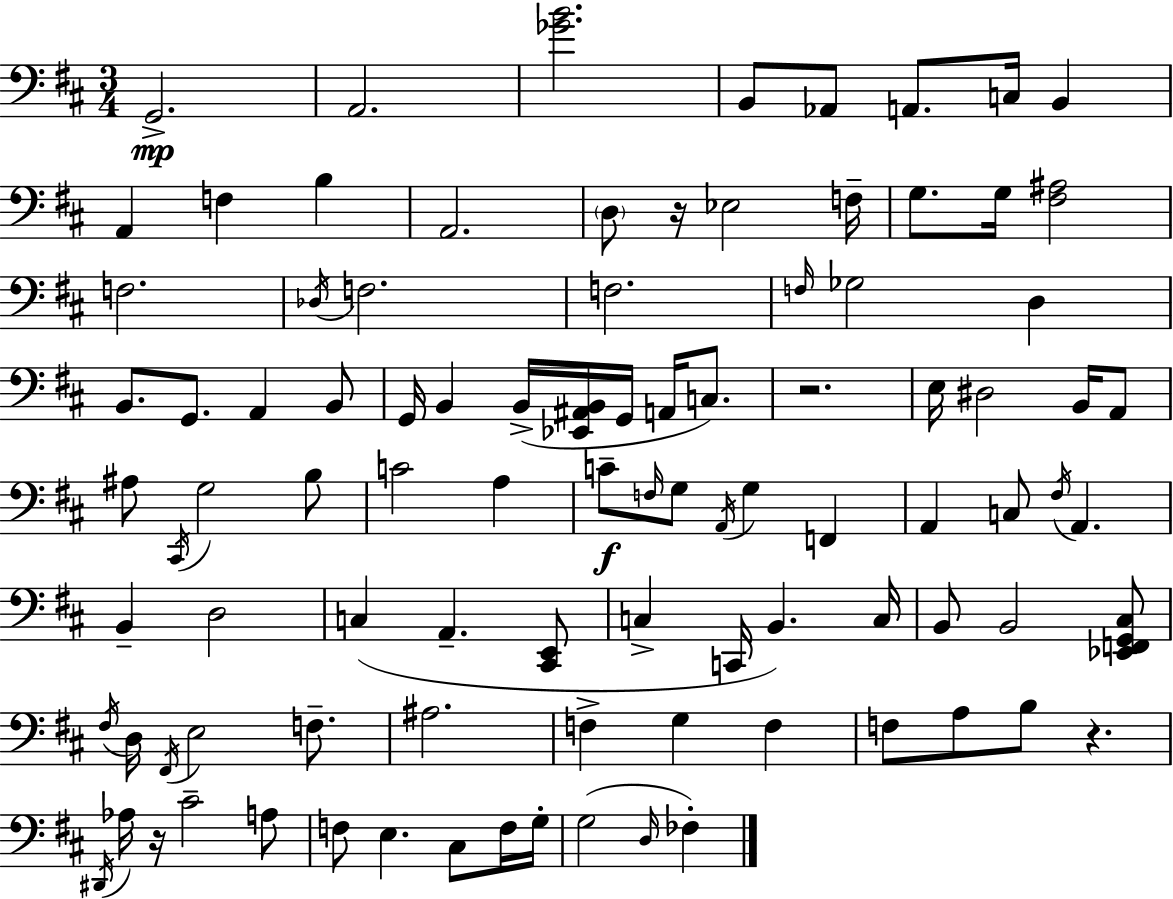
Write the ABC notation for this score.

X:1
T:
M:3/4
L:1/8
K:D clef=bass
!mp!!accent!G,,6 | A,,6 | [_GB]6 | B,, _A,, =A,,3/2 =C,/2 B,,2 |
A,,2 =F,2 B,2 | A,,6 | D, z/2 _E,4 !tenuto!=F,/2 | G,3/2 G,/2 [F,^A,]4 |
=F,6 | {/_D,/2} =F,6 | =F,6 | {=F,/2} _G,4 D,2 |
B,,3/2 G,,3/2 A,,2 B,, | G,,/2 B,,2 (!accent!B,,/2 [_E,,^A,,B,,]/2 G,,/2 =A,,/2 =C,3/2) | z6 | E,/2 ^D,4 B,,/2 A,, |
^A, {/C,,/2} G,4 B, | =C4 A,2 | !f!!tenuto!=C {=F,/2} G, {/A,,/2} G,2 =F,,2 | A,,2 =C, {/F,/2} A,,3 |
!tenuto!B,,2 D,4 | (=C,2 !tenuto!A,,3 [^C,,E,,] | !accent!=C,2 =C,,/2 B,,3) =C,/2 | B,, B,,4 [_E,,=F,,G,,C,] |
{/F,/2} D,/2 {/F,,/2} E,4 !tenuto!=F,3/2 | ^A,6 | !accent!=F,2 G,2 =F,2 | =F, A, B, z3 |
{/^D,,/2} _A,/2 z/2 !tenuto!C4 =A, | =F, E,3 C, =F,/2 .G,/2 | (G,4 {D,/2} ._F,2) |]